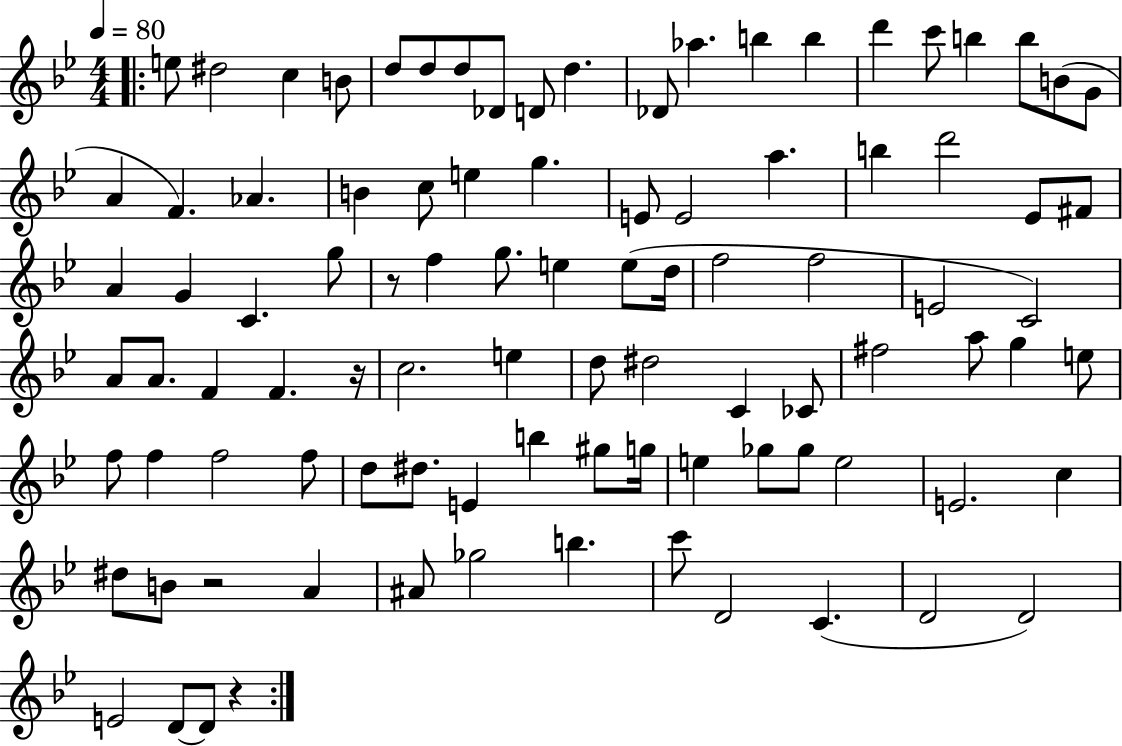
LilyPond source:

{
  \clef treble
  \numericTimeSignature
  \time 4/4
  \key bes \major
  \tempo 4 = 80
  \repeat volta 2 { \bar ".|:" e''8 dis''2 c''4 b'8 | d''8 d''8 d''8 des'8 d'8 d''4. | des'8 aes''4. b''4 b''4 | d'''4 c'''8 b''4 b''8 b'8( g'8 | \break a'4 f'4.) aes'4. | b'4 c''8 e''4 g''4. | e'8 e'2 a''4. | b''4 d'''2 ees'8 fis'8 | \break a'4 g'4 c'4. g''8 | r8 f''4 g''8. e''4 e''8( d''16 | f''2 f''2 | e'2 c'2) | \break a'8 a'8. f'4 f'4. r16 | c''2. e''4 | d''8 dis''2 c'4 ces'8 | fis''2 a''8 g''4 e''8 | \break f''8 f''4 f''2 f''8 | d''8 dis''8. e'4 b''4 gis''8 g''16 | e''4 ges''8 ges''8 e''2 | e'2. c''4 | \break dis''8 b'8 r2 a'4 | ais'8 ges''2 b''4. | c'''8 d'2 c'4.( | d'2 d'2) | \break e'2 d'8~ d'8 r4 | }
}